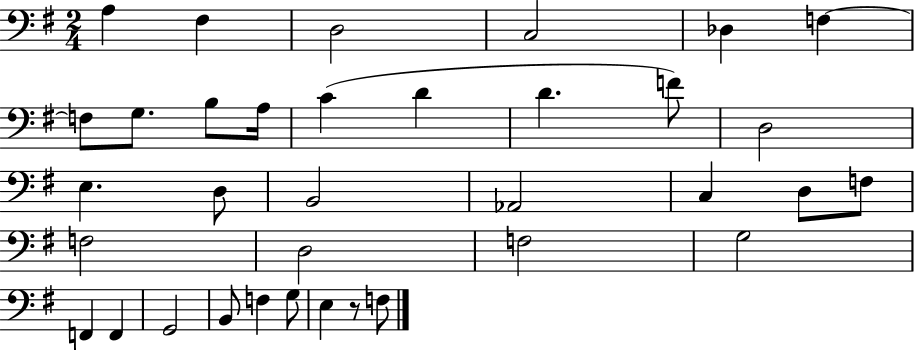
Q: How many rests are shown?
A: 1